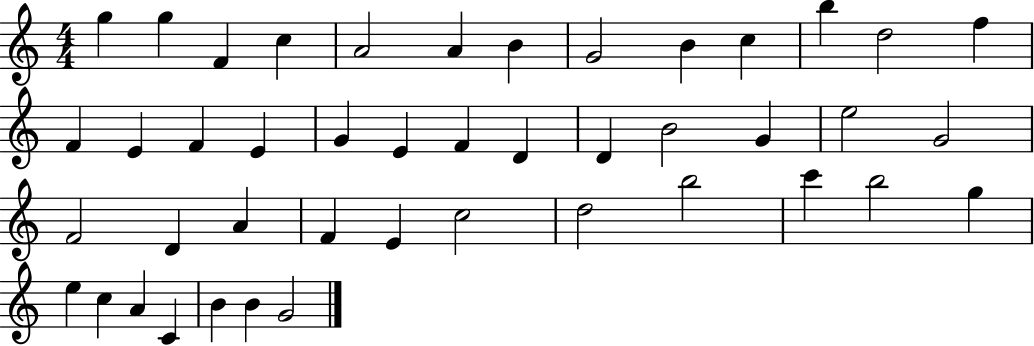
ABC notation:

X:1
T:
M:4/4
L:1/8
K:C
g2 g2 F2 c2 | A4 A2 B2 | G4 B2 c2 | b2 d4 f2 |
F2 E2 F2 E2 | G2 E2 F2 D2 | D2 B4 G2 | e4 G4 |
F4 D2 A2 | F2 E2 c4 | d4 b4 | c'2 b4 g2 |
e2 c2 A2 C2 | B2 B2 G4 |]